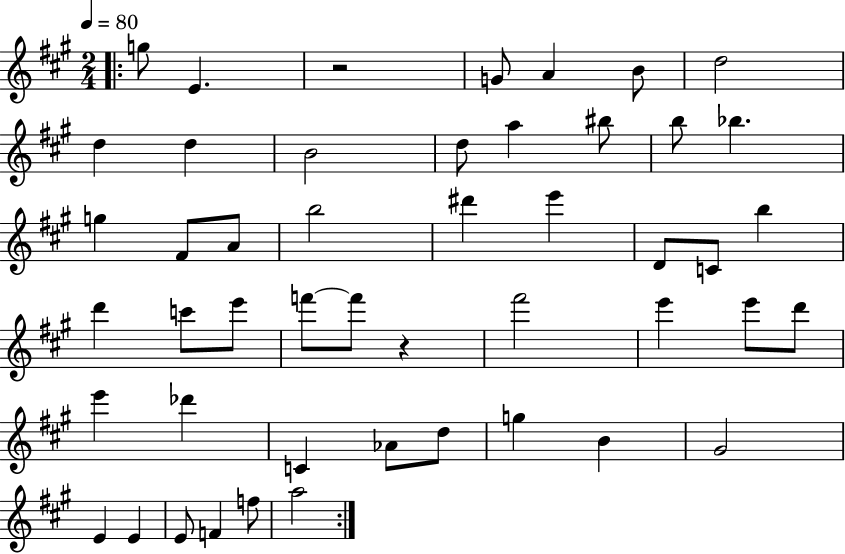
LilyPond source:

{
  \clef treble
  \numericTimeSignature
  \time 2/4
  \key a \major
  \tempo 4 = 80
  \repeat volta 2 { \bar ".|:" g''8 e'4. | r2 | g'8 a'4 b'8 | d''2 | \break d''4 d''4 | b'2 | d''8 a''4 bis''8 | b''8 bes''4. | \break g''4 fis'8 a'8 | b''2 | dis'''4 e'''4 | d'8 c'8 b''4 | \break d'''4 c'''8 e'''8 | f'''8~ f'''8 r4 | fis'''2 | e'''4 e'''8 d'''8 | \break e'''4 des'''4 | c'4 aes'8 d''8 | g''4 b'4 | gis'2 | \break e'4 e'4 | e'8 f'4 f''8 | a''2 | }
}